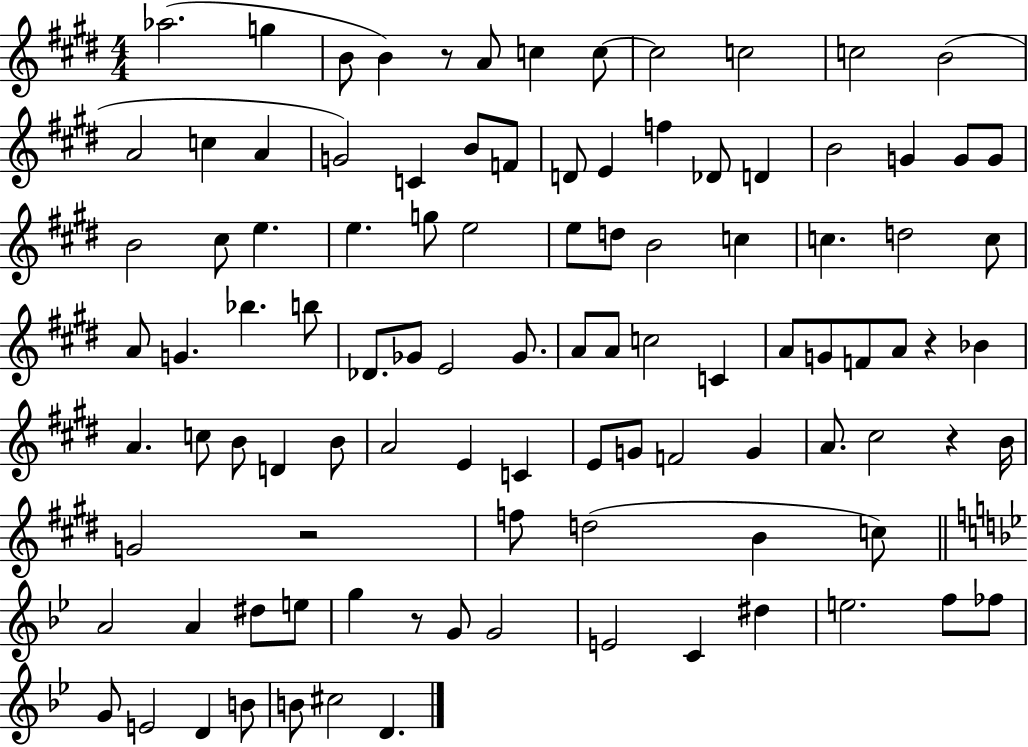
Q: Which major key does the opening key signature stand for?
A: E major